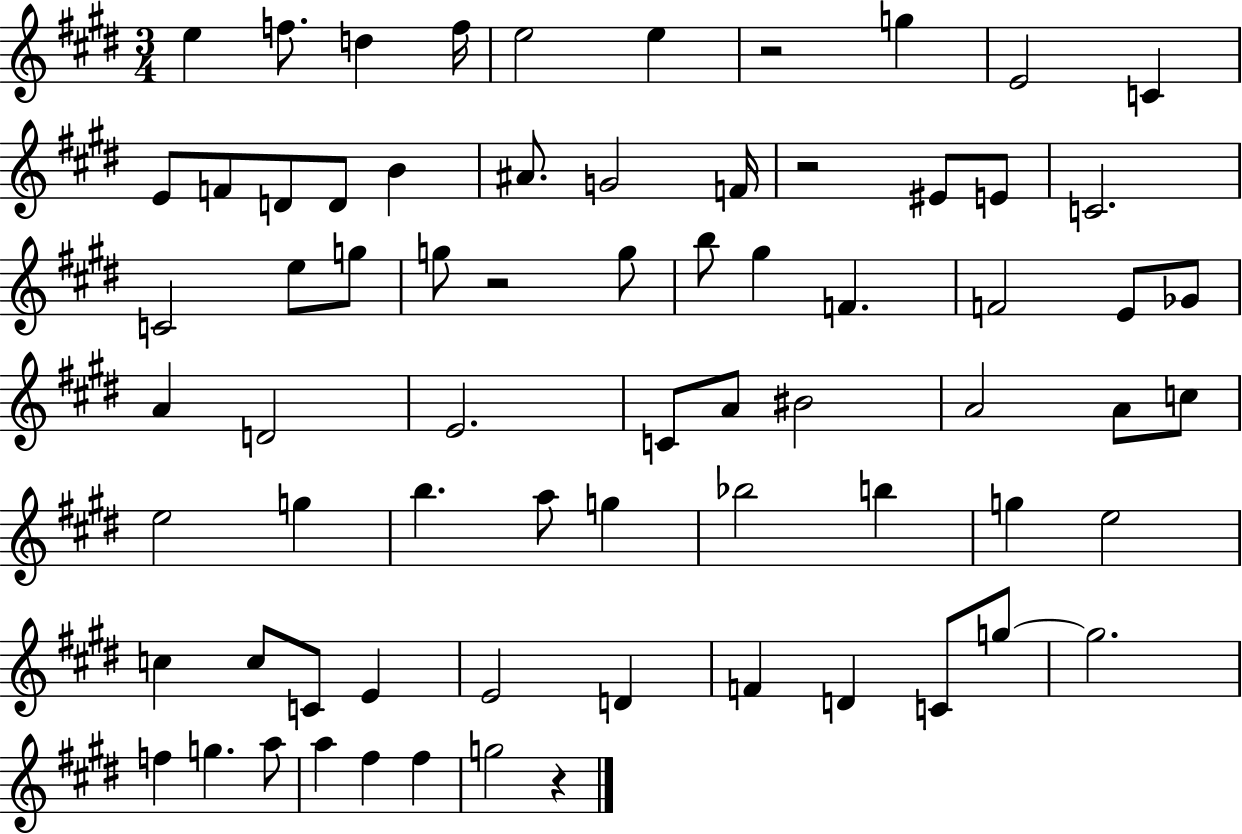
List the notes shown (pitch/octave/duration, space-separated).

E5/q F5/e. D5/q F5/s E5/h E5/q R/h G5/q E4/h C4/q E4/e F4/e D4/e D4/e B4/q A#4/e. G4/h F4/s R/h E#4/e E4/e C4/h. C4/h E5/e G5/e G5/e R/h G5/e B5/e G#5/q F4/q. F4/h E4/e Gb4/e A4/q D4/h E4/h. C4/e A4/e B#4/h A4/h A4/e C5/e E5/h G5/q B5/q. A5/e G5/q Bb5/h B5/q G5/q E5/h C5/q C5/e C4/e E4/q E4/h D4/q F4/q D4/q C4/e G5/e G5/h. F5/q G5/q. A5/e A5/q F#5/q F#5/q G5/h R/q